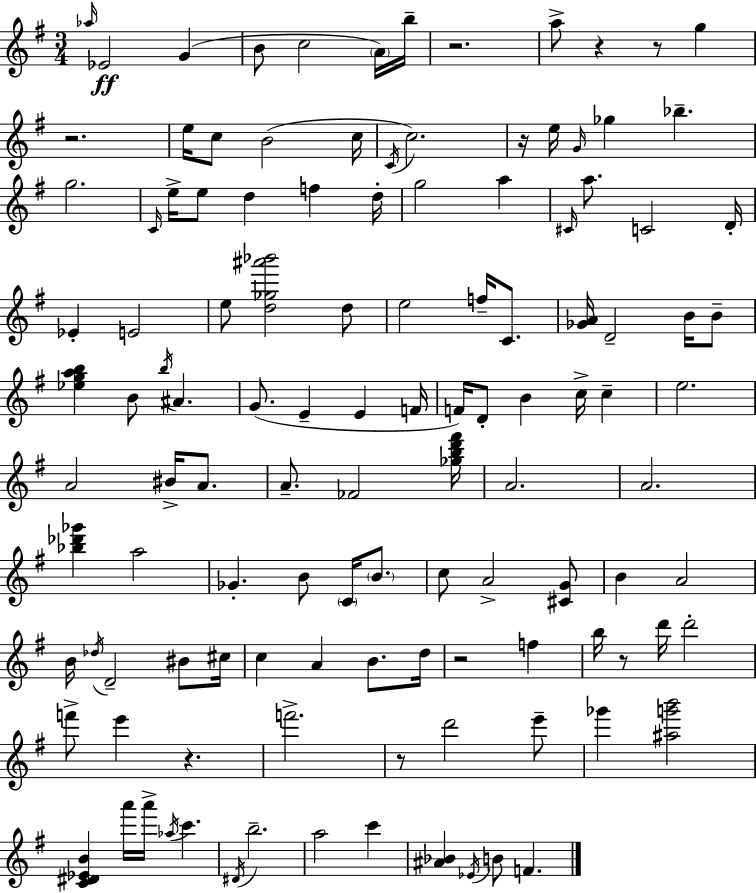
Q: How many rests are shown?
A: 9